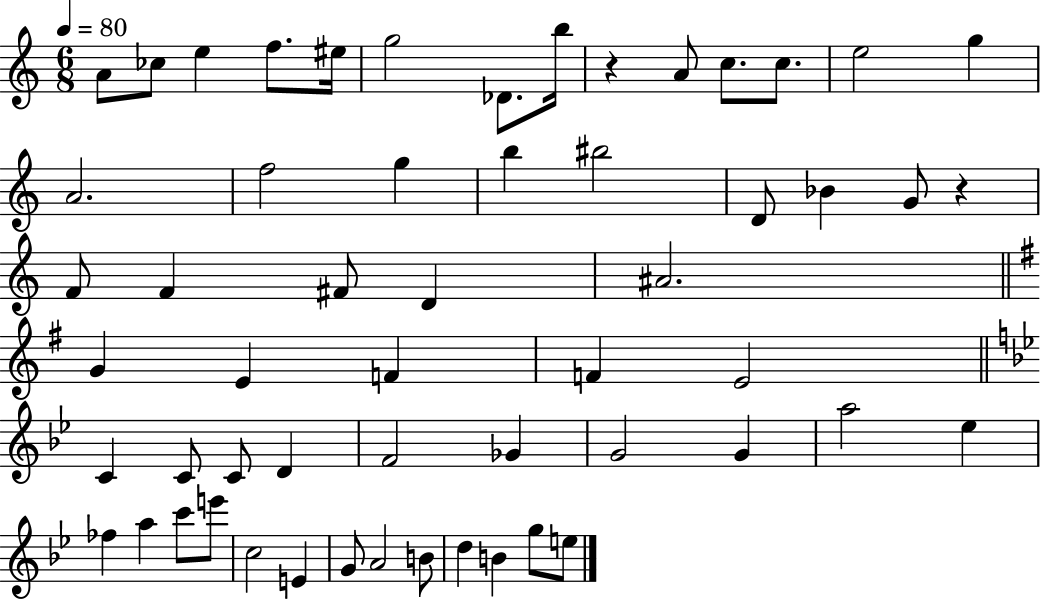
{
  \clef treble
  \numericTimeSignature
  \time 6/8
  \key c \major
  \tempo 4 = 80
  a'8 ces''8 e''4 f''8. eis''16 | g''2 des'8. b''16 | r4 a'8 c''8. c''8. | e''2 g''4 | \break a'2. | f''2 g''4 | b''4 bis''2 | d'8 bes'4 g'8 r4 | \break f'8 f'4 fis'8 d'4 | ais'2. | \bar "||" \break \key g \major g'4 e'4 f'4 | f'4 e'2 | \bar "||" \break \key bes \major c'4 c'8 c'8 d'4 | f'2 ges'4 | g'2 g'4 | a''2 ees''4 | \break fes''4 a''4 c'''8 e'''8 | c''2 e'4 | g'8 a'2 b'8 | d''4 b'4 g''8 e''8 | \break \bar "|."
}